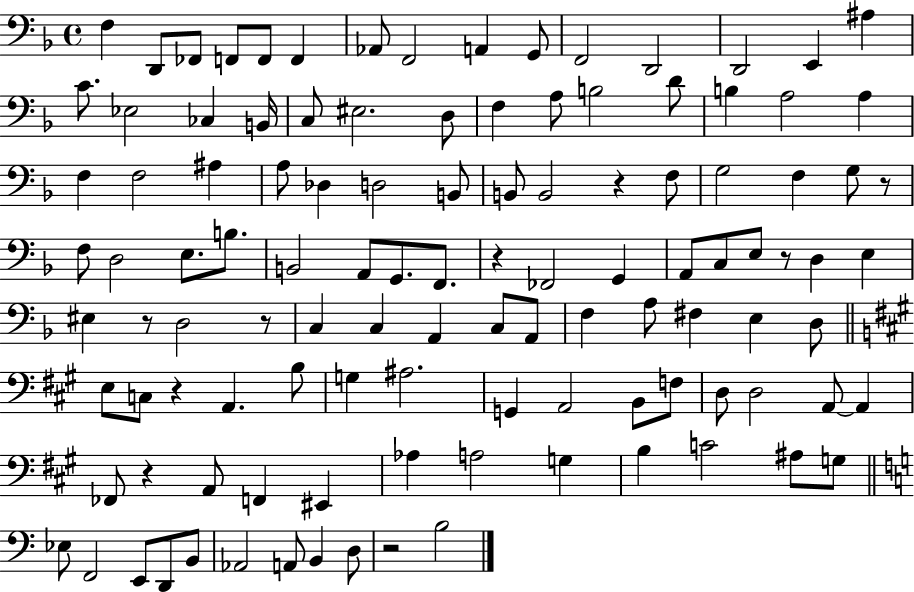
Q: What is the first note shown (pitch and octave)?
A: F3